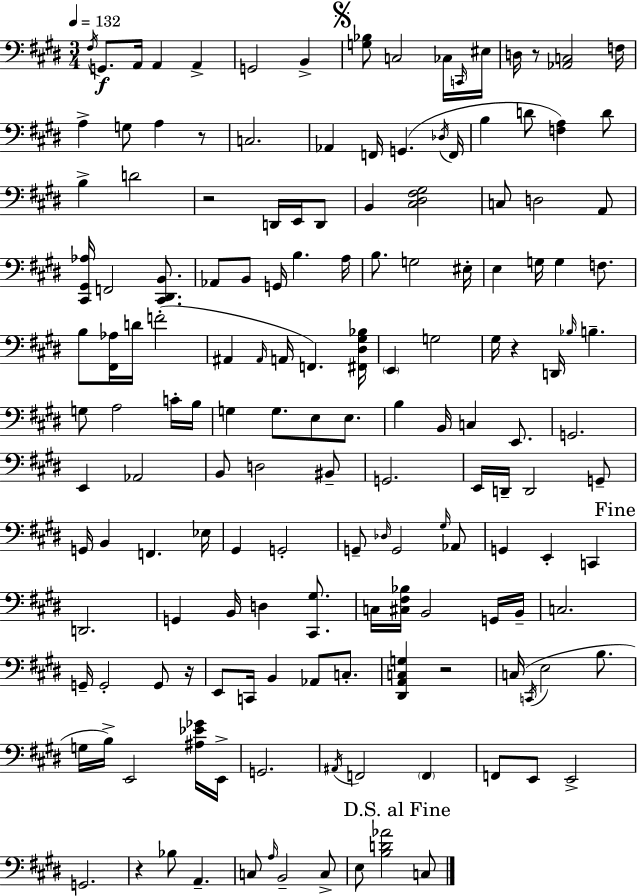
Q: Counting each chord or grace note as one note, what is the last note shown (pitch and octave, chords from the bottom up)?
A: C3